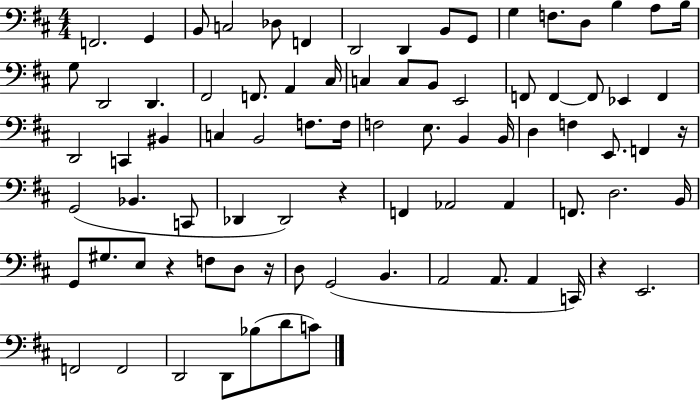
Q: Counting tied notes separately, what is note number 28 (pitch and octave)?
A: F2